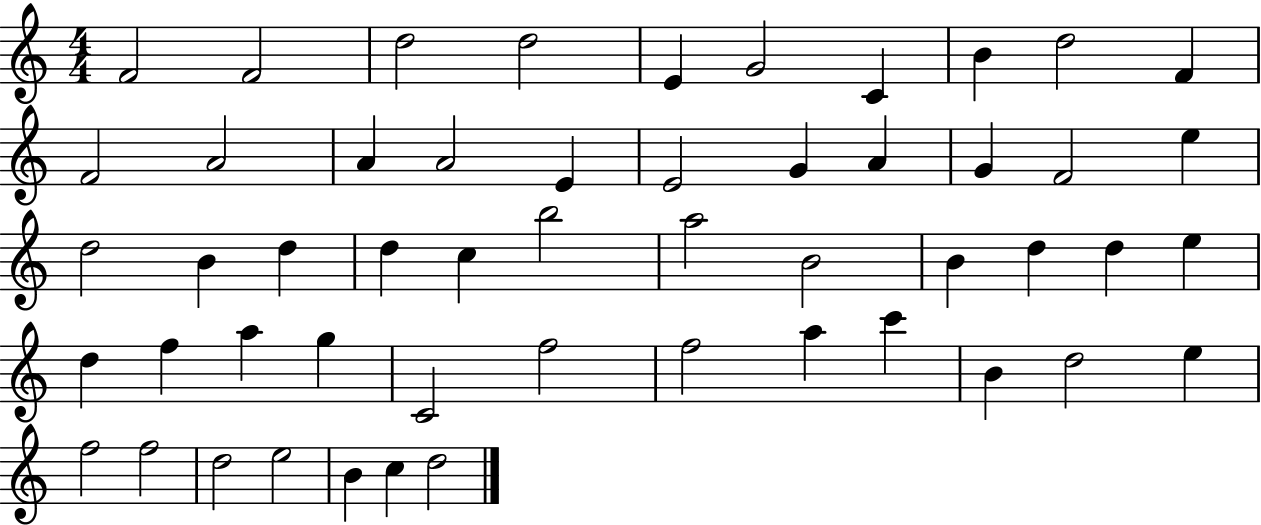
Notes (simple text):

F4/h F4/h D5/h D5/h E4/q G4/h C4/q B4/q D5/h F4/q F4/h A4/h A4/q A4/h E4/q E4/h G4/q A4/q G4/q F4/h E5/q D5/h B4/q D5/q D5/q C5/q B5/h A5/h B4/h B4/q D5/q D5/q E5/q D5/q F5/q A5/q G5/q C4/h F5/h F5/h A5/q C6/q B4/q D5/h E5/q F5/h F5/h D5/h E5/h B4/q C5/q D5/h